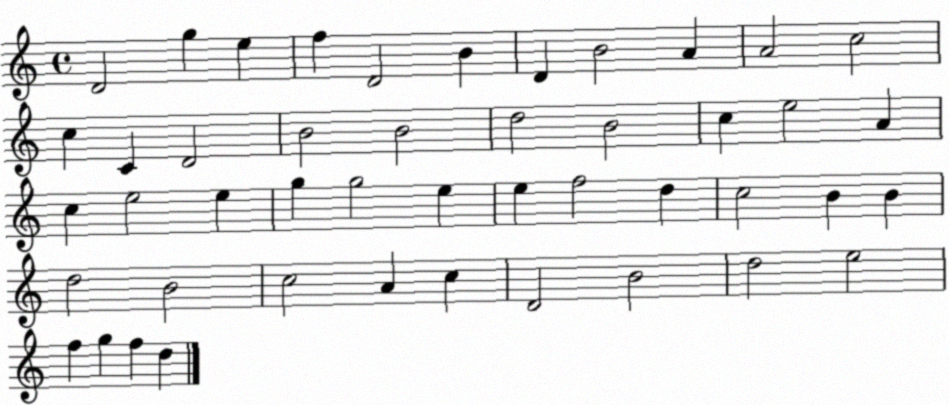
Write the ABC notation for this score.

X:1
T:
M:C
L:1/8
K:C
D4 g2 e2 | f2 D4 B2 | D2 B4 A2 | A4 c4 |
c2 C2 D4 | B4 B4 | d4 B4 | c2 e4 A2 |
c2 e4 e2 | g2 g4 e2 | e2 f4 d2 | c4 B2 B2 |
d4 B4 | c4 A2 c2 | D4 B4 | d4 e4 |
f2 g2 f2 d2 |]